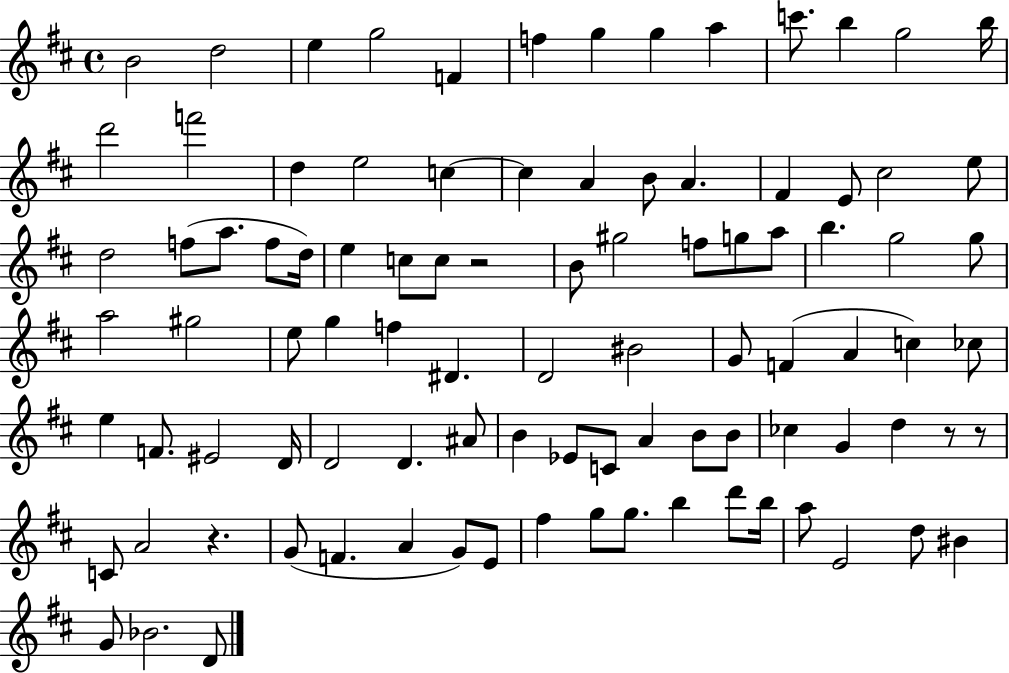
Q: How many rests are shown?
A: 4